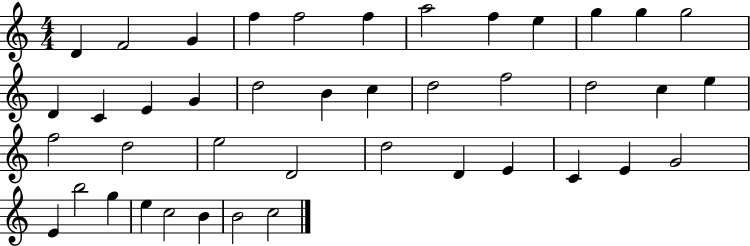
D4/q F4/h G4/q F5/q F5/h F5/q A5/h F5/q E5/q G5/q G5/q G5/h D4/q C4/q E4/q G4/q D5/h B4/q C5/q D5/h F5/h D5/h C5/q E5/q F5/h D5/h E5/h D4/h D5/h D4/q E4/q C4/q E4/q G4/h E4/q B5/h G5/q E5/q C5/h B4/q B4/h C5/h